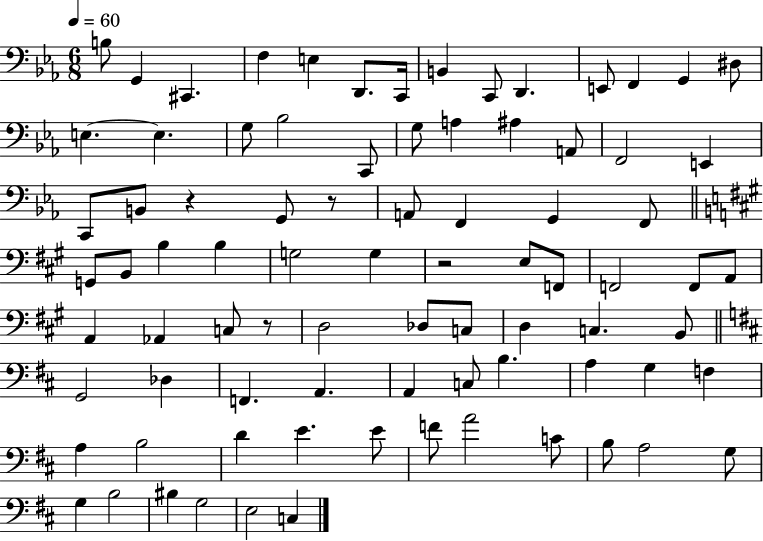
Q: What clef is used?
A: bass